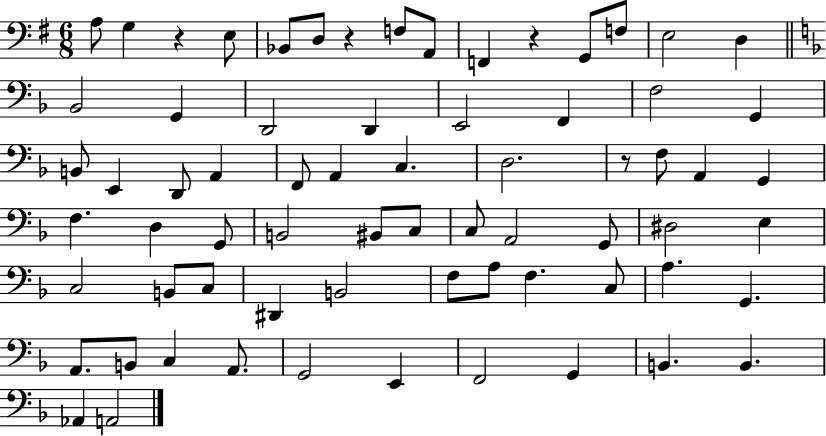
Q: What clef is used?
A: bass